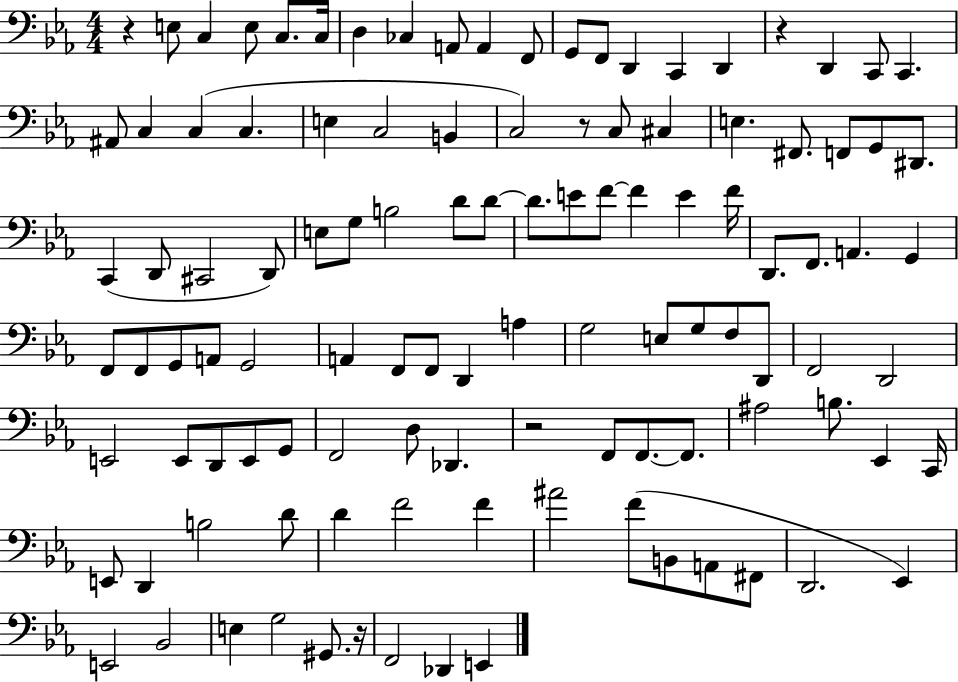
R/q E3/e C3/q E3/e C3/e. C3/s D3/q Cb3/q A2/e A2/q F2/e G2/e F2/e D2/q C2/q D2/q R/q D2/q C2/e C2/q. A#2/e C3/q C3/q C3/q. E3/q C3/h B2/q C3/h R/e C3/e C#3/q E3/q. F#2/e. F2/e G2/e D#2/e. C2/q D2/e C#2/h D2/e E3/e G3/e B3/h D4/e D4/e D4/e. E4/e F4/e F4/q E4/q F4/s D2/e. F2/e. A2/q. G2/q F2/e F2/e G2/e A2/e G2/h A2/q F2/e F2/e D2/q A3/q G3/h E3/e G3/e F3/e D2/e F2/h D2/h E2/h E2/e D2/e E2/e G2/e F2/h D3/e Db2/q. R/h F2/e F2/e. F2/e. A#3/h B3/e. Eb2/q C2/s E2/e D2/q B3/h D4/e D4/q F4/h F4/q A#4/h F4/e B2/e A2/e F#2/e D2/h. Eb2/q E2/h Bb2/h E3/q G3/h G#2/e. R/s F2/h Db2/q E2/q